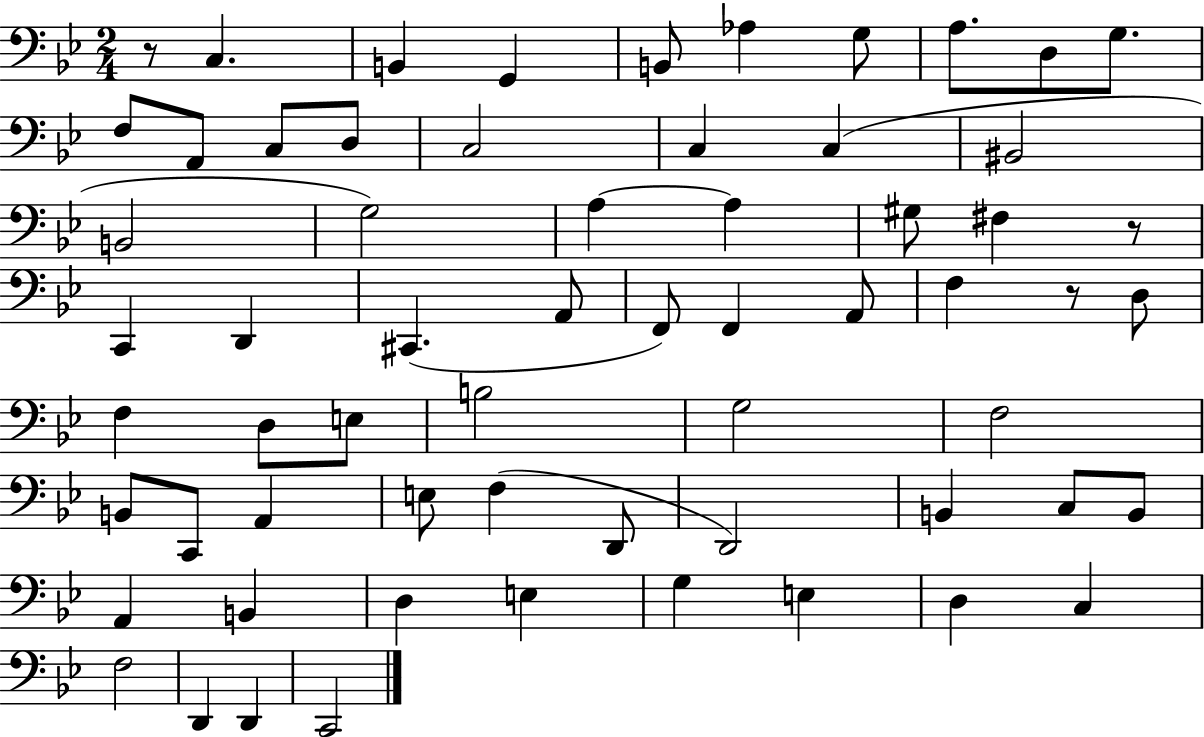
R/e C3/q. B2/q G2/q B2/e Ab3/q G3/e A3/e. D3/e G3/e. F3/e A2/e C3/e D3/e C3/h C3/q C3/q B#2/h B2/h G3/h A3/q A3/q G#3/e F#3/q R/e C2/q D2/q C#2/q. A2/e F2/e F2/q A2/e F3/q R/e D3/e F3/q D3/e E3/e B3/h G3/h F3/h B2/e C2/e A2/q E3/e F3/q D2/e D2/h B2/q C3/e B2/e A2/q B2/q D3/q E3/q G3/q E3/q D3/q C3/q F3/h D2/q D2/q C2/h